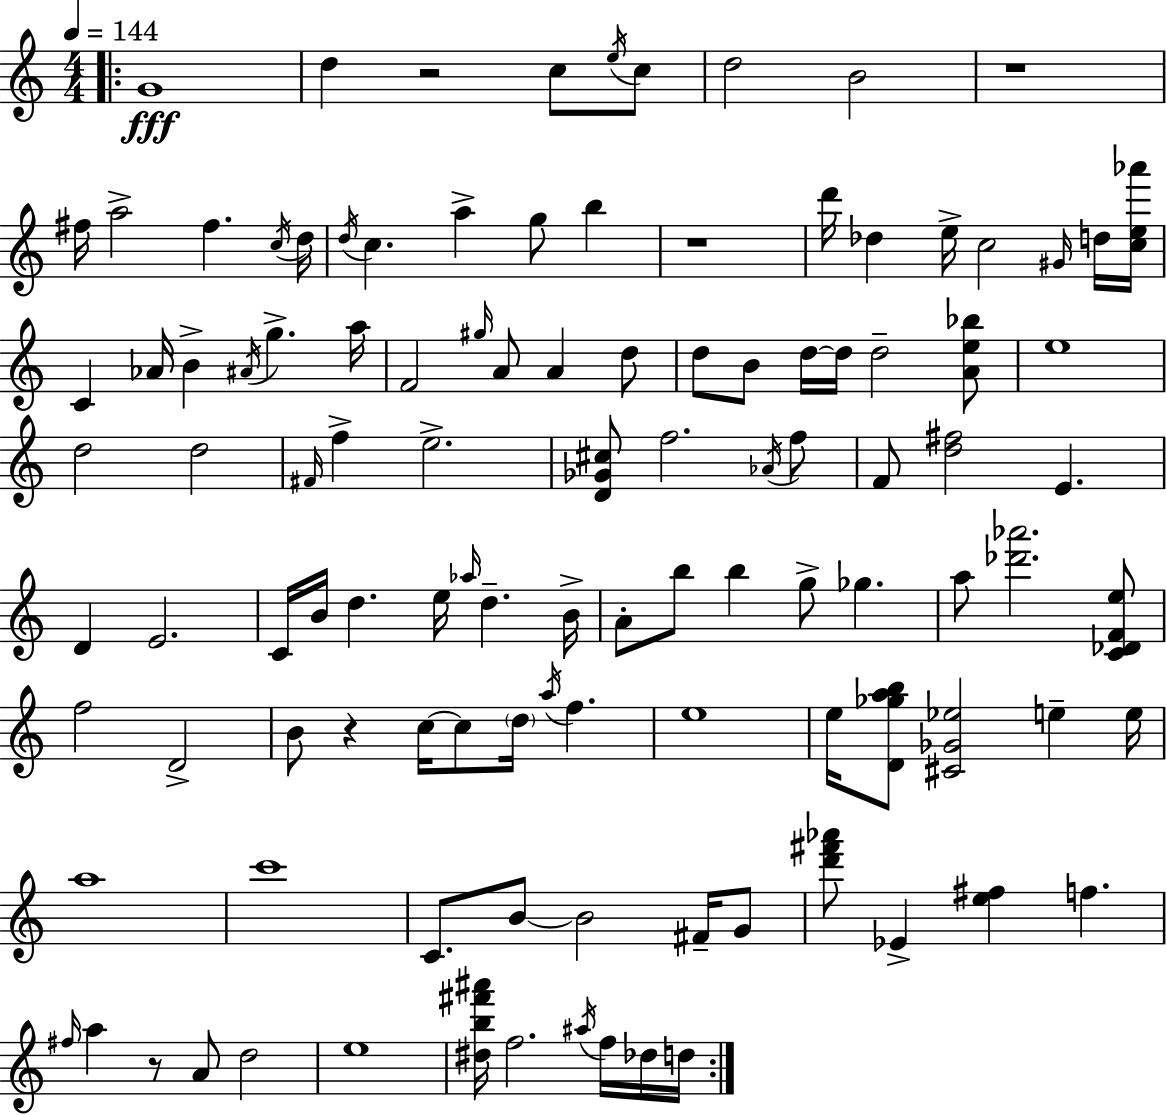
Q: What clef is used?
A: treble